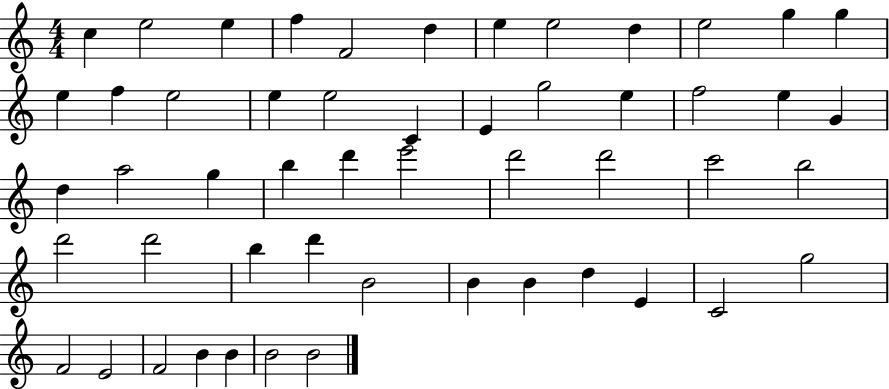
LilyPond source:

{
  \clef treble
  \numericTimeSignature
  \time 4/4
  \key c \major
  c''4 e''2 e''4 | f''4 f'2 d''4 | e''4 e''2 d''4 | e''2 g''4 g''4 | \break e''4 f''4 e''2 | e''4 e''2 c'4 | e'4 g''2 e''4 | f''2 e''4 g'4 | \break d''4 a''2 g''4 | b''4 d'''4 e'''2 | d'''2 d'''2 | c'''2 b''2 | \break d'''2 d'''2 | b''4 d'''4 b'2 | b'4 b'4 d''4 e'4 | c'2 g''2 | \break f'2 e'2 | f'2 b'4 b'4 | b'2 b'2 | \bar "|."
}